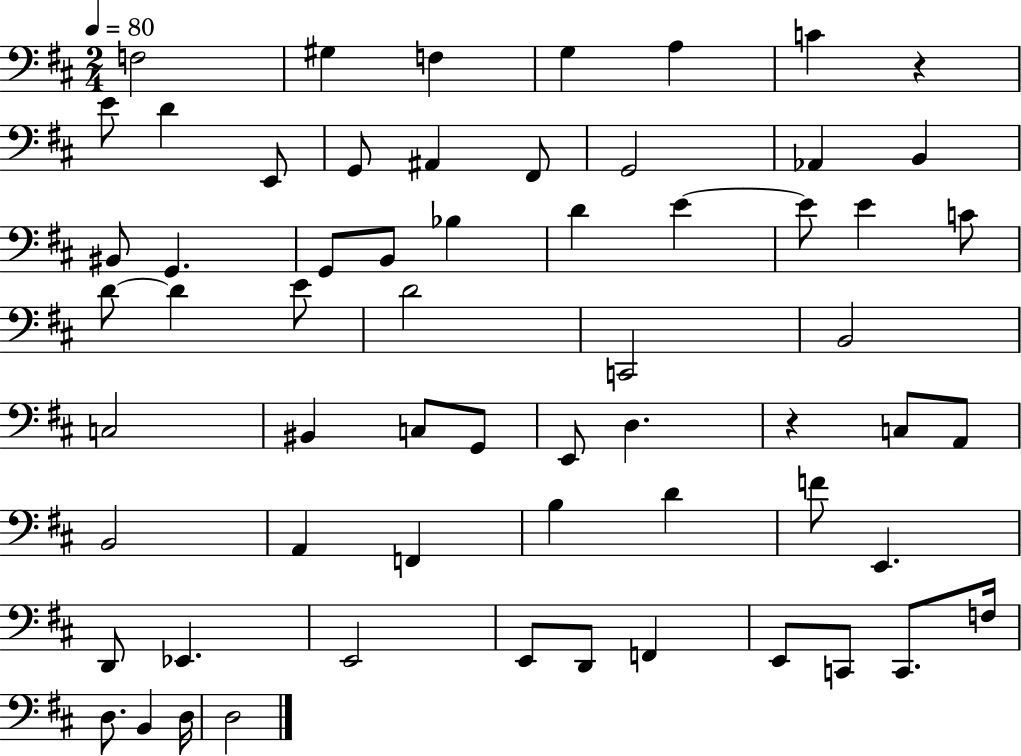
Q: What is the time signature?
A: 2/4